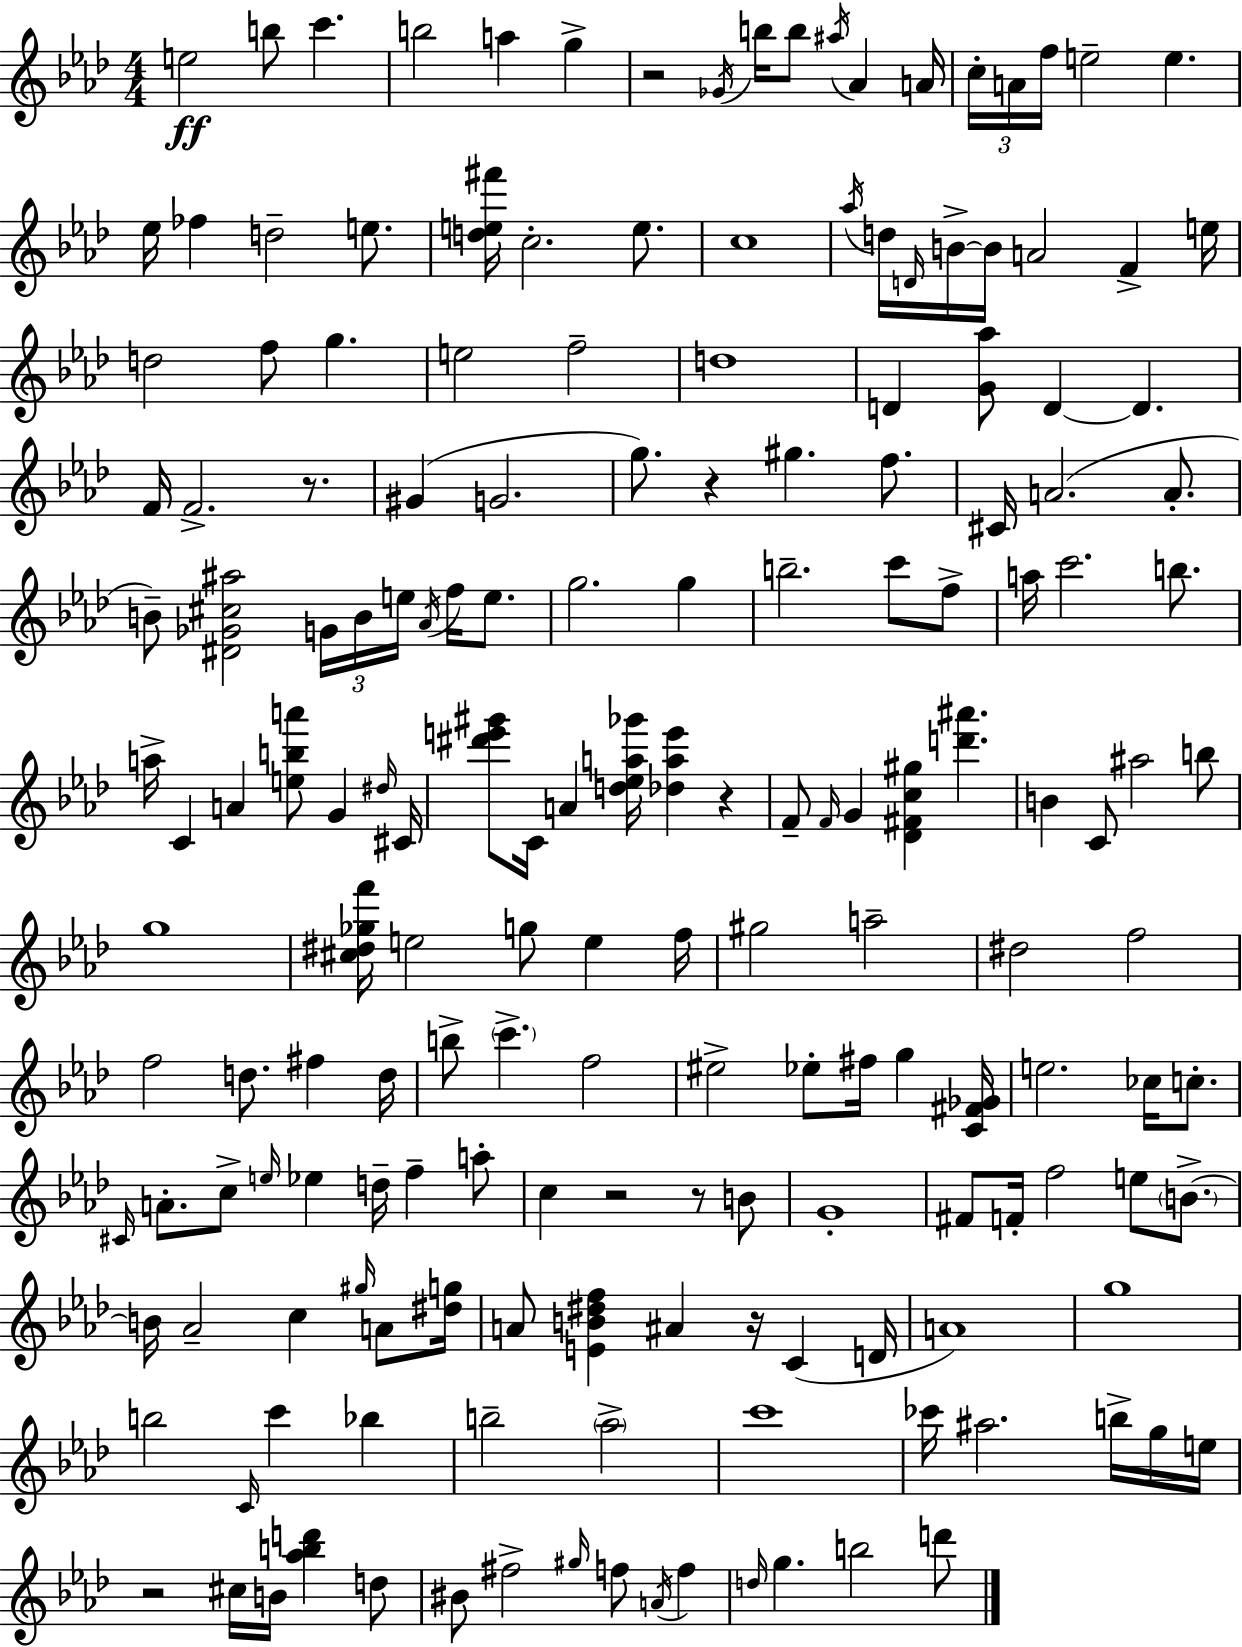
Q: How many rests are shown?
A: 8